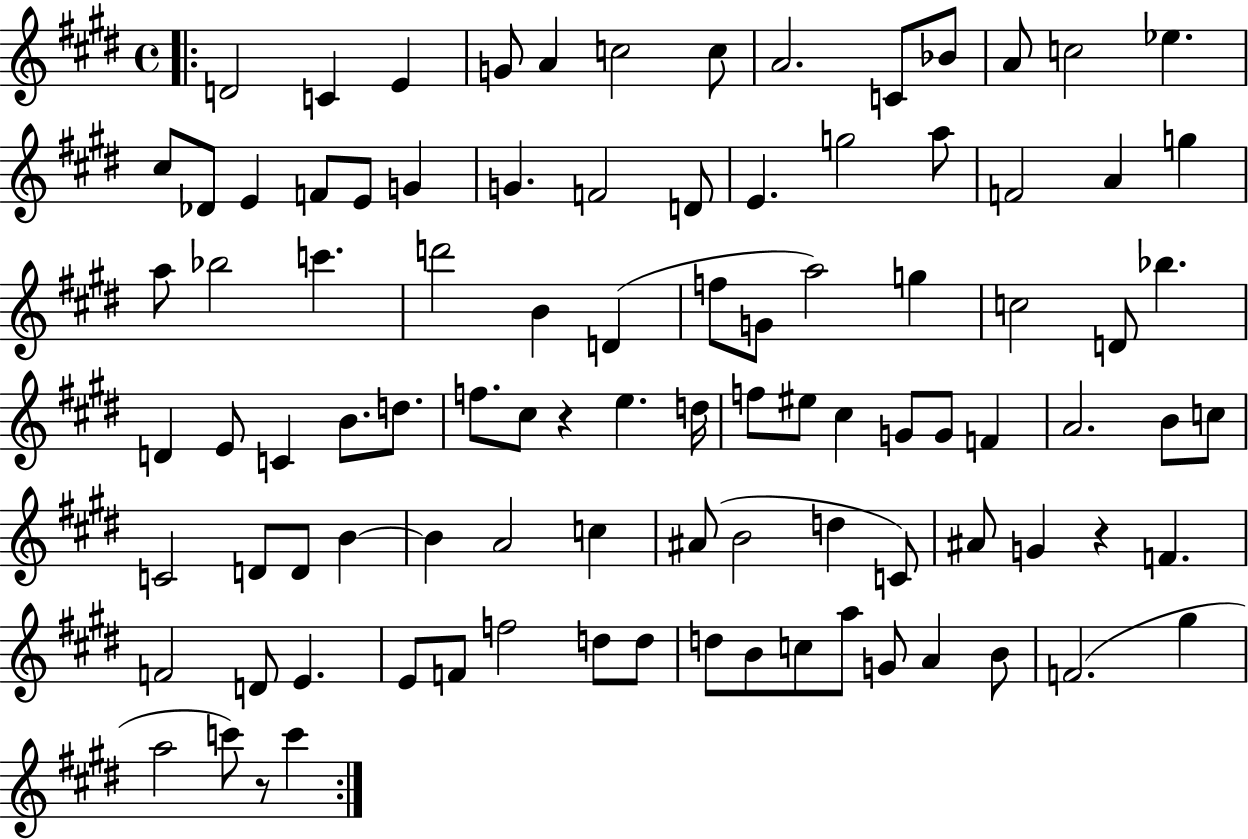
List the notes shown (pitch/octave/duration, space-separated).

D4/h C4/q E4/q G4/e A4/q C5/h C5/e A4/h. C4/e Bb4/e A4/e C5/h Eb5/q. C#5/e Db4/e E4/q F4/e E4/e G4/q G4/q. F4/h D4/e E4/q. G5/h A5/e F4/h A4/q G5/q A5/e Bb5/h C6/q. D6/h B4/q D4/q F5/e G4/e A5/h G5/q C5/h D4/e Bb5/q. D4/q E4/e C4/q B4/e. D5/e. F5/e. C#5/e R/q E5/q. D5/s F5/e E#5/e C#5/q G4/e G4/e F4/q A4/h. B4/e C5/e C4/h D4/e D4/e B4/q B4/q A4/h C5/q A#4/e B4/h D5/q C4/e A#4/e G4/q R/q F4/q. F4/h D4/e E4/q. E4/e F4/e F5/h D5/e D5/e D5/e B4/e C5/e A5/e G4/e A4/q B4/e F4/h. G#5/q A5/h C6/e R/e C6/q